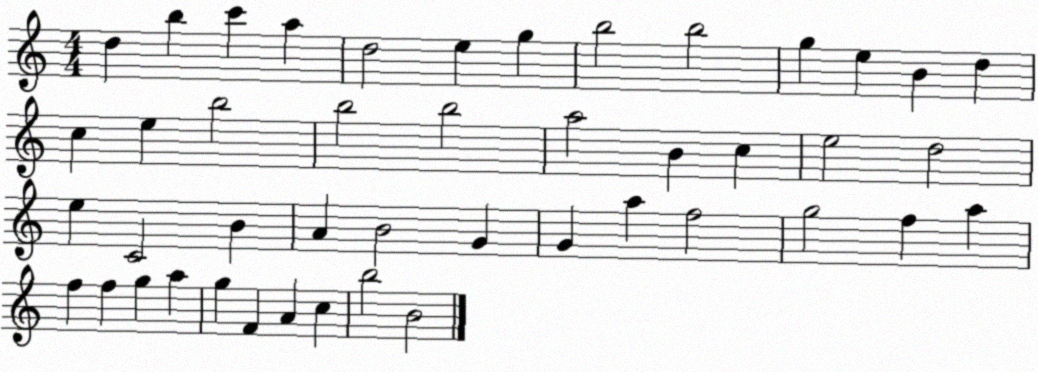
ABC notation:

X:1
T:
M:4/4
L:1/8
K:C
d2 b2 c'2 a2 | d4 e2 g2 | b4 b4 | g2 e2 B2 d2 |
c2 e2 b4 | b4 b4 | a4 B2 c2 | e4 d4 |
e2 C4 B2 | A2 B4 G2 | G2 a2 f4 | g4 f2 a2 |
f2 f2 g2 a2 | g2 F2 A2 c2 | b4 B4 |]